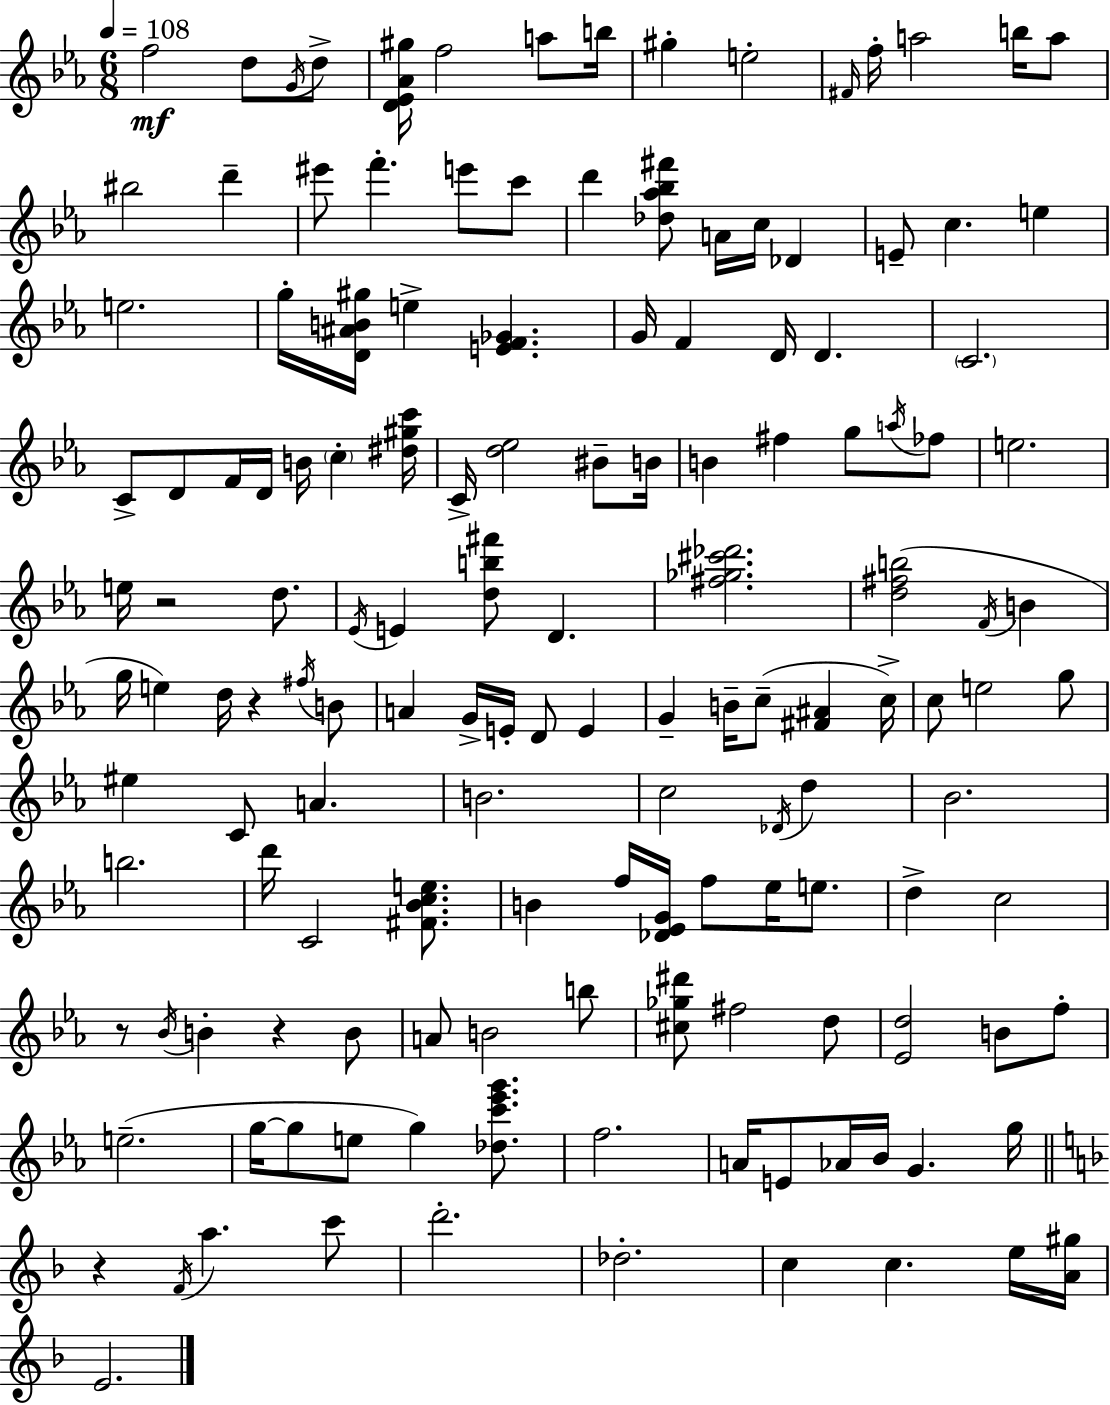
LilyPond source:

{
  \clef treble
  \numericTimeSignature
  \time 6/8
  \key ees \major
  \tempo 4 = 108
  f''2\mf d''8 \acciaccatura { g'16 } d''8-> | <d' ees' aes' gis''>16 f''2 a''8 b''16 | gis''4-. e''2-. | \grace { fis'16 } f''16-. a''2 b''16 a''8 | \break bis''2 d'''4-- | eis'''8 f'''4.-. e'''8 c'''8 | d'''4 <des'' aes'' bes'' fis'''>8 a'16 c''16 des'4 | e'8-- c''4. e''4 | \break e''2. | g''16-. <d' ais' b' gis''>16 e''4-> <e' f' ges'>4. | g'16 f'4 d'16 d'4. | \parenthesize c'2. | \break c'8-> d'8 f'16 d'16 b'16 \parenthesize c''4-. <dis'' gis'' c'''>16 | c'16-> <d'' ees''>2 bis'8-- b'16 | b'4 fis''4 g''8 \acciaccatura { a''16 } fes''8 | e''2. | \break e''16 r2 d''8. | \acciaccatura { ees'16 } e'4 <d'' b'' fis'''>8 d'4. | <fis'' ges'' cis''' des'''>2. | <d'' fis'' b''>2( \acciaccatura { f'16 } b'4 | \break g''16 e''4) d''16 r4 \acciaccatura { fis''16 } b'8 | a'4 g'16-> e'16-. d'8 e'4 | g'4-- b'16-- c''8--( <fis' ais'>4 c''16->) | c''8 e''2 g''8 | \break eis''4 c'8 a'4. | b'2. | c''2 \acciaccatura { des'16 } d''4 | bes'2. | \break b''2. | d'''16 c'2 <fis' bes' c'' e''>8. | b'4 f''16 <des' ees' g'>16 f''8 ees''16 e''8. | d''4-> c''2 | \break r8 \acciaccatura { bes'16 } b'4-. r4 b'8 | a'8 b'2 b''8 | <cis'' ges'' dis'''>8 fis''2 d''8 | <ees' d''>2 b'8 f''8-. | \break e''2.--( | g''16~ g''8 e''8 g''4) <des'' c''' ees''' g'''>8. | f''2. | a'16 e'8 aes'16 bes'16 g'4. g''16 | \break \bar "||" \break \key d \minor r4 \acciaccatura { f'16 } a''4. c'''8 | d'''2.-. | des''2.-. | c''4 c''4. e''16 <a' gis''>16 | \break e'2. | \bar "|."
}